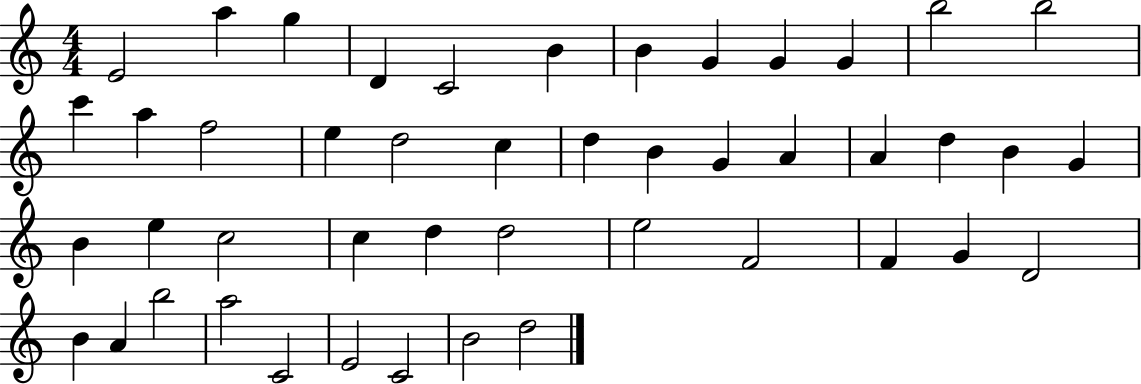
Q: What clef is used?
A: treble